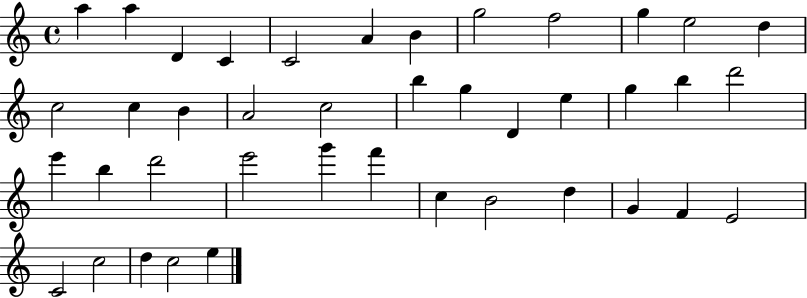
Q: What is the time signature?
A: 4/4